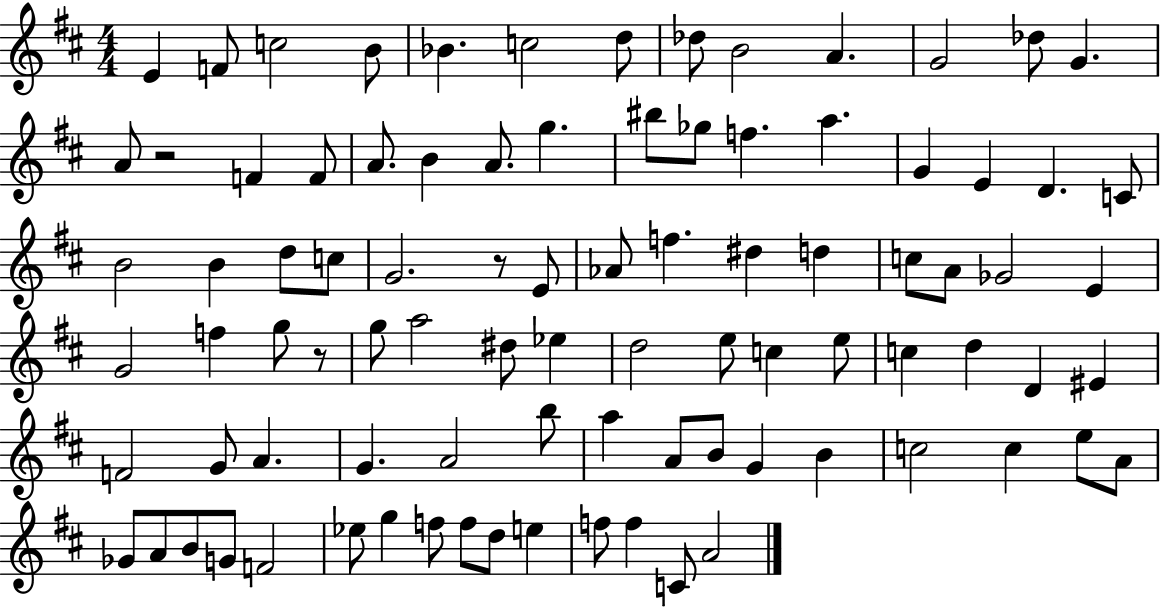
E4/q F4/e C5/h B4/e Bb4/q. C5/h D5/e Db5/e B4/h A4/q. G4/h Db5/e G4/q. A4/e R/h F4/q F4/e A4/e. B4/q A4/e. G5/q. B#5/e Gb5/e F5/q. A5/q. G4/q E4/q D4/q. C4/e B4/h B4/q D5/e C5/e G4/h. R/e E4/e Ab4/e F5/q. D#5/q D5/q C5/e A4/e Gb4/h E4/q G4/h F5/q G5/e R/e G5/e A5/h D#5/e Eb5/q D5/h E5/e C5/q E5/e C5/q D5/q D4/q E#4/q F4/h G4/e A4/q. G4/q. A4/h B5/e A5/q A4/e B4/e G4/q B4/q C5/h C5/q E5/e A4/e Gb4/e A4/e B4/e G4/e F4/h Eb5/e G5/q F5/e F5/e D5/e E5/q F5/e F5/q C4/e A4/h